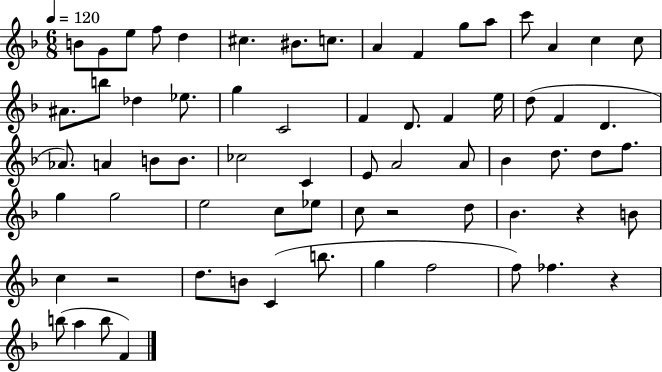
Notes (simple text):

B4/e G4/e E5/e F5/e D5/q C#5/q. B#4/e. C5/e. A4/q F4/q G5/e A5/e C6/e A4/q C5/q C5/e A#4/e. B5/e Db5/q Eb5/e. G5/q C4/h F4/q D4/e. F4/q E5/s D5/e F4/q D4/q. Ab4/e. A4/q B4/e B4/e. Cb5/h C4/q E4/e A4/h A4/e Bb4/q D5/e. D5/e F5/e. G5/q G5/h E5/h C5/e Eb5/e C5/e R/h D5/e Bb4/q. R/q B4/e C5/q R/h D5/e. B4/e C4/q B5/e. G5/q F5/h F5/e Fb5/q. R/q B5/e A5/q B5/e F4/q